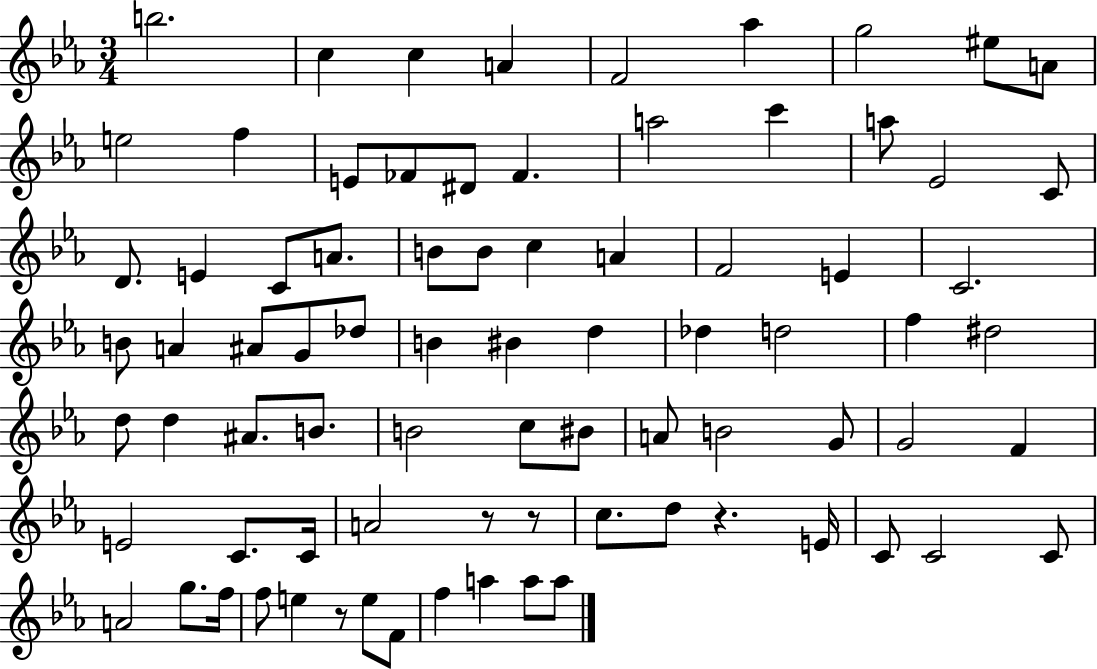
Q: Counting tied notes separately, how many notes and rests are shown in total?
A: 80